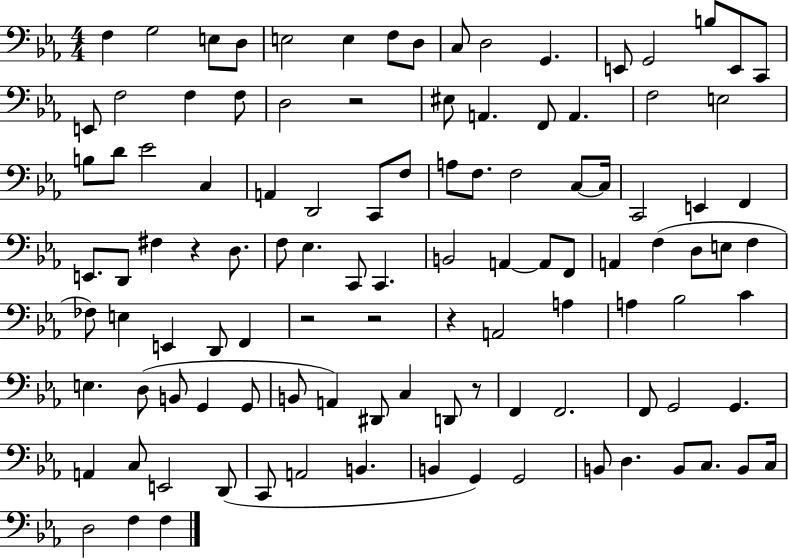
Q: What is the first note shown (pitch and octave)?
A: F3